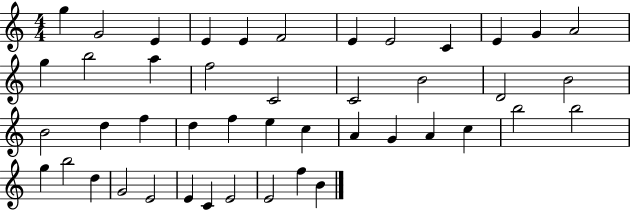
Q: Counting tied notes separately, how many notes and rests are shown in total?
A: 45